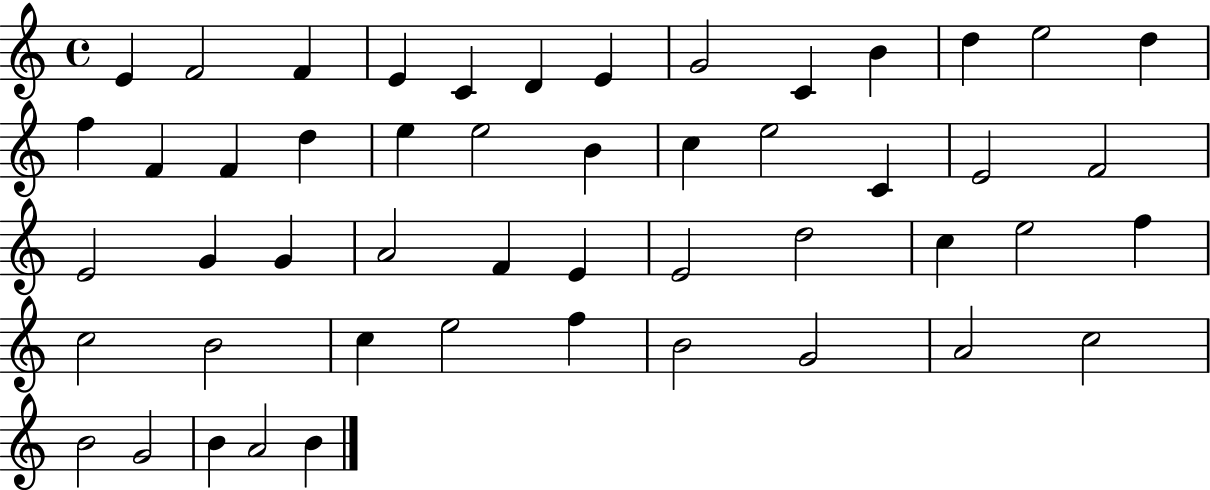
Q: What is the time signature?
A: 4/4